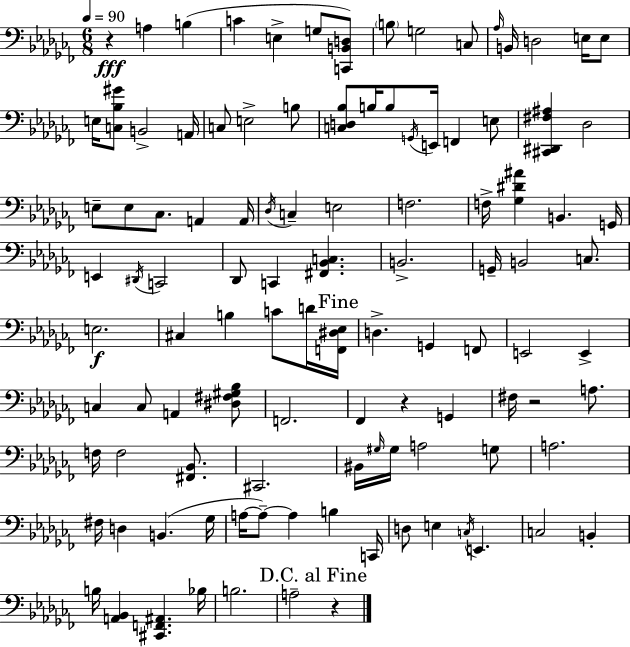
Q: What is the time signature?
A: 6/8